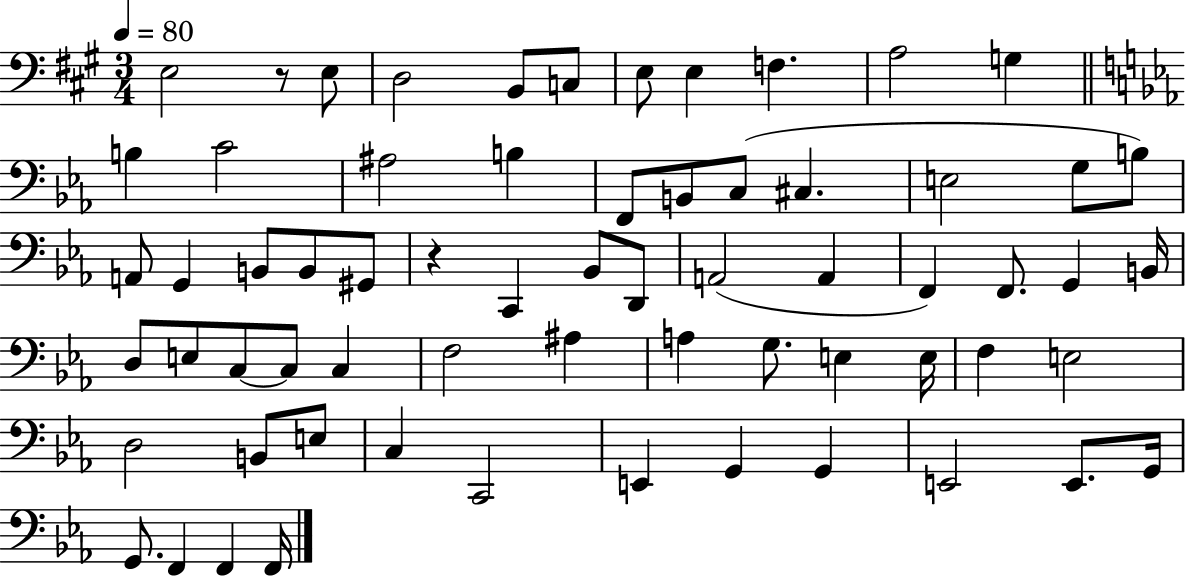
{
  \clef bass
  \numericTimeSignature
  \time 3/4
  \key a \major
  \tempo 4 = 80
  e2 r8 e8 | d2 b,8 c8 | e8 e4 f4. | a2 g4 | \break \bar "||" \break \key ees \major b4 c'2 | ais2 b4 | f,8 b,8 c8( cis4. | e2 g8 b8) | \break a,8 g,4 b,8 b,8 gis,8 | r4 c,4 bes,8 d,8 | a,2( a,4 | f,4) f,8. g,4 b,16 | \break d8 e8 c8~ c8 c4 | f2 ais4 | a4 g8. e4 e16 | f4 e2 | \break d2 b,8 e8 | c4 c,2 | e,4 g,4 g,4 | e,2 e,8. g,16 | \break g,8. f,4 f,4 f,16 | \bar "|."
}